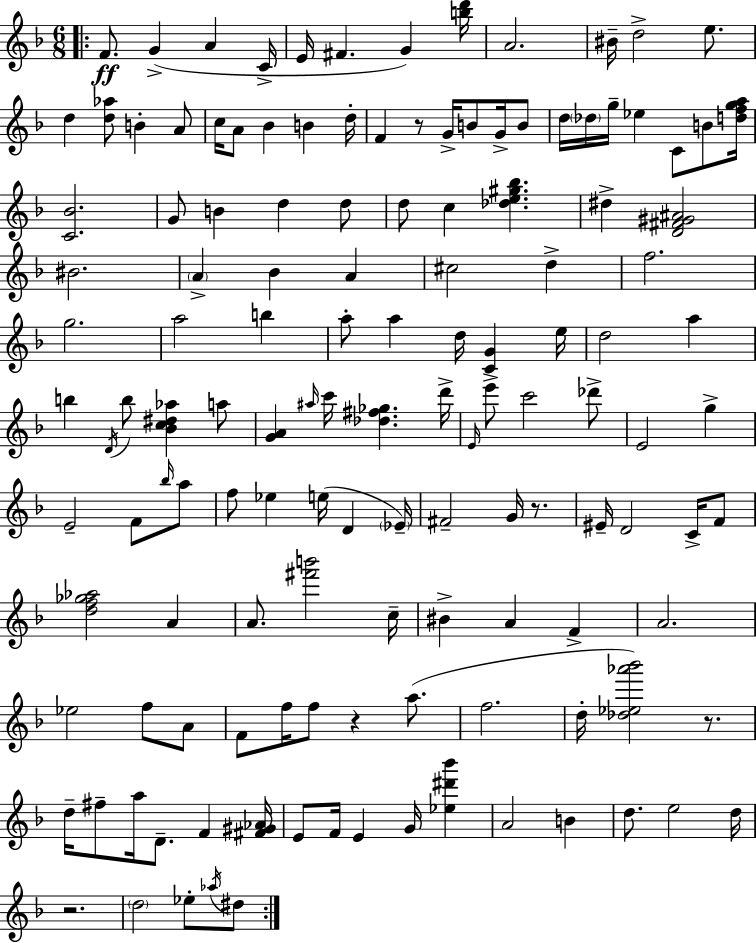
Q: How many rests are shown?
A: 5